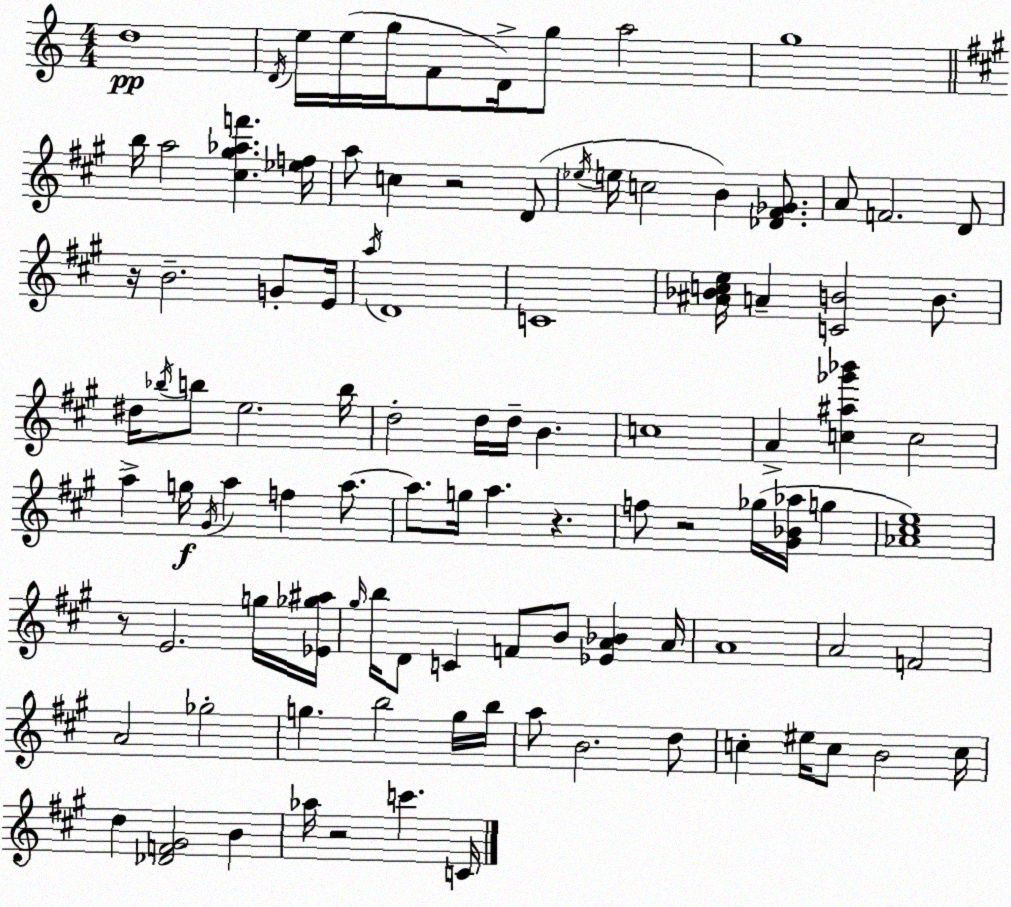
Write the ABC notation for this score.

X:1
T:
M:4/4
L:1/8
K:Am
!pp!d8 | {/D/2} e/2 (e/2 g/2 F !accent!D/2) g a4 | g8 ||
K:A
b/2 a4 [cg_a=f']3 [_e=f]/2 | a =c2 z4 (D | {/_e/2} =e/2 =c4 B2) [_DF_G]3/2 | A =F6 D |
z/2 !tenuto!B6 .=G E/2 | {/a/2} D8 | =C8 | [^A_B=ce]/2 !tenuto!=A2 [=C=B]4 =B3/2 |
^d/2 {/_b/2} =b e6 =b/2 | .d4 d/2 !tenuto!d/2 B3 | =c8 | !accent!A2 [=c^a_g'_b']2 =c4 |
!accent!a2 !f!=g/2 {/^G/2} a2 =f2 a3/2- | a3/2 =g/2 a3 z3 | =f z4 (_g/2 [^G_B_a]/2 =g2 | [_Ace]8) |
z E6 =g/2 [_E_g^a]/2 | {g/2} b/2 D =C2 =F B [_EA_B]2 A/2 | A8 | A4 =F4 |
A4 ._g4 | =g3 b4 =g/2 b/2 | a B6 d | .=c2 ^e/2 =c B4 =c/2 |
d2 [_D=FG]4 B2 | _a/2 z4 =c'3 =C/2 |]